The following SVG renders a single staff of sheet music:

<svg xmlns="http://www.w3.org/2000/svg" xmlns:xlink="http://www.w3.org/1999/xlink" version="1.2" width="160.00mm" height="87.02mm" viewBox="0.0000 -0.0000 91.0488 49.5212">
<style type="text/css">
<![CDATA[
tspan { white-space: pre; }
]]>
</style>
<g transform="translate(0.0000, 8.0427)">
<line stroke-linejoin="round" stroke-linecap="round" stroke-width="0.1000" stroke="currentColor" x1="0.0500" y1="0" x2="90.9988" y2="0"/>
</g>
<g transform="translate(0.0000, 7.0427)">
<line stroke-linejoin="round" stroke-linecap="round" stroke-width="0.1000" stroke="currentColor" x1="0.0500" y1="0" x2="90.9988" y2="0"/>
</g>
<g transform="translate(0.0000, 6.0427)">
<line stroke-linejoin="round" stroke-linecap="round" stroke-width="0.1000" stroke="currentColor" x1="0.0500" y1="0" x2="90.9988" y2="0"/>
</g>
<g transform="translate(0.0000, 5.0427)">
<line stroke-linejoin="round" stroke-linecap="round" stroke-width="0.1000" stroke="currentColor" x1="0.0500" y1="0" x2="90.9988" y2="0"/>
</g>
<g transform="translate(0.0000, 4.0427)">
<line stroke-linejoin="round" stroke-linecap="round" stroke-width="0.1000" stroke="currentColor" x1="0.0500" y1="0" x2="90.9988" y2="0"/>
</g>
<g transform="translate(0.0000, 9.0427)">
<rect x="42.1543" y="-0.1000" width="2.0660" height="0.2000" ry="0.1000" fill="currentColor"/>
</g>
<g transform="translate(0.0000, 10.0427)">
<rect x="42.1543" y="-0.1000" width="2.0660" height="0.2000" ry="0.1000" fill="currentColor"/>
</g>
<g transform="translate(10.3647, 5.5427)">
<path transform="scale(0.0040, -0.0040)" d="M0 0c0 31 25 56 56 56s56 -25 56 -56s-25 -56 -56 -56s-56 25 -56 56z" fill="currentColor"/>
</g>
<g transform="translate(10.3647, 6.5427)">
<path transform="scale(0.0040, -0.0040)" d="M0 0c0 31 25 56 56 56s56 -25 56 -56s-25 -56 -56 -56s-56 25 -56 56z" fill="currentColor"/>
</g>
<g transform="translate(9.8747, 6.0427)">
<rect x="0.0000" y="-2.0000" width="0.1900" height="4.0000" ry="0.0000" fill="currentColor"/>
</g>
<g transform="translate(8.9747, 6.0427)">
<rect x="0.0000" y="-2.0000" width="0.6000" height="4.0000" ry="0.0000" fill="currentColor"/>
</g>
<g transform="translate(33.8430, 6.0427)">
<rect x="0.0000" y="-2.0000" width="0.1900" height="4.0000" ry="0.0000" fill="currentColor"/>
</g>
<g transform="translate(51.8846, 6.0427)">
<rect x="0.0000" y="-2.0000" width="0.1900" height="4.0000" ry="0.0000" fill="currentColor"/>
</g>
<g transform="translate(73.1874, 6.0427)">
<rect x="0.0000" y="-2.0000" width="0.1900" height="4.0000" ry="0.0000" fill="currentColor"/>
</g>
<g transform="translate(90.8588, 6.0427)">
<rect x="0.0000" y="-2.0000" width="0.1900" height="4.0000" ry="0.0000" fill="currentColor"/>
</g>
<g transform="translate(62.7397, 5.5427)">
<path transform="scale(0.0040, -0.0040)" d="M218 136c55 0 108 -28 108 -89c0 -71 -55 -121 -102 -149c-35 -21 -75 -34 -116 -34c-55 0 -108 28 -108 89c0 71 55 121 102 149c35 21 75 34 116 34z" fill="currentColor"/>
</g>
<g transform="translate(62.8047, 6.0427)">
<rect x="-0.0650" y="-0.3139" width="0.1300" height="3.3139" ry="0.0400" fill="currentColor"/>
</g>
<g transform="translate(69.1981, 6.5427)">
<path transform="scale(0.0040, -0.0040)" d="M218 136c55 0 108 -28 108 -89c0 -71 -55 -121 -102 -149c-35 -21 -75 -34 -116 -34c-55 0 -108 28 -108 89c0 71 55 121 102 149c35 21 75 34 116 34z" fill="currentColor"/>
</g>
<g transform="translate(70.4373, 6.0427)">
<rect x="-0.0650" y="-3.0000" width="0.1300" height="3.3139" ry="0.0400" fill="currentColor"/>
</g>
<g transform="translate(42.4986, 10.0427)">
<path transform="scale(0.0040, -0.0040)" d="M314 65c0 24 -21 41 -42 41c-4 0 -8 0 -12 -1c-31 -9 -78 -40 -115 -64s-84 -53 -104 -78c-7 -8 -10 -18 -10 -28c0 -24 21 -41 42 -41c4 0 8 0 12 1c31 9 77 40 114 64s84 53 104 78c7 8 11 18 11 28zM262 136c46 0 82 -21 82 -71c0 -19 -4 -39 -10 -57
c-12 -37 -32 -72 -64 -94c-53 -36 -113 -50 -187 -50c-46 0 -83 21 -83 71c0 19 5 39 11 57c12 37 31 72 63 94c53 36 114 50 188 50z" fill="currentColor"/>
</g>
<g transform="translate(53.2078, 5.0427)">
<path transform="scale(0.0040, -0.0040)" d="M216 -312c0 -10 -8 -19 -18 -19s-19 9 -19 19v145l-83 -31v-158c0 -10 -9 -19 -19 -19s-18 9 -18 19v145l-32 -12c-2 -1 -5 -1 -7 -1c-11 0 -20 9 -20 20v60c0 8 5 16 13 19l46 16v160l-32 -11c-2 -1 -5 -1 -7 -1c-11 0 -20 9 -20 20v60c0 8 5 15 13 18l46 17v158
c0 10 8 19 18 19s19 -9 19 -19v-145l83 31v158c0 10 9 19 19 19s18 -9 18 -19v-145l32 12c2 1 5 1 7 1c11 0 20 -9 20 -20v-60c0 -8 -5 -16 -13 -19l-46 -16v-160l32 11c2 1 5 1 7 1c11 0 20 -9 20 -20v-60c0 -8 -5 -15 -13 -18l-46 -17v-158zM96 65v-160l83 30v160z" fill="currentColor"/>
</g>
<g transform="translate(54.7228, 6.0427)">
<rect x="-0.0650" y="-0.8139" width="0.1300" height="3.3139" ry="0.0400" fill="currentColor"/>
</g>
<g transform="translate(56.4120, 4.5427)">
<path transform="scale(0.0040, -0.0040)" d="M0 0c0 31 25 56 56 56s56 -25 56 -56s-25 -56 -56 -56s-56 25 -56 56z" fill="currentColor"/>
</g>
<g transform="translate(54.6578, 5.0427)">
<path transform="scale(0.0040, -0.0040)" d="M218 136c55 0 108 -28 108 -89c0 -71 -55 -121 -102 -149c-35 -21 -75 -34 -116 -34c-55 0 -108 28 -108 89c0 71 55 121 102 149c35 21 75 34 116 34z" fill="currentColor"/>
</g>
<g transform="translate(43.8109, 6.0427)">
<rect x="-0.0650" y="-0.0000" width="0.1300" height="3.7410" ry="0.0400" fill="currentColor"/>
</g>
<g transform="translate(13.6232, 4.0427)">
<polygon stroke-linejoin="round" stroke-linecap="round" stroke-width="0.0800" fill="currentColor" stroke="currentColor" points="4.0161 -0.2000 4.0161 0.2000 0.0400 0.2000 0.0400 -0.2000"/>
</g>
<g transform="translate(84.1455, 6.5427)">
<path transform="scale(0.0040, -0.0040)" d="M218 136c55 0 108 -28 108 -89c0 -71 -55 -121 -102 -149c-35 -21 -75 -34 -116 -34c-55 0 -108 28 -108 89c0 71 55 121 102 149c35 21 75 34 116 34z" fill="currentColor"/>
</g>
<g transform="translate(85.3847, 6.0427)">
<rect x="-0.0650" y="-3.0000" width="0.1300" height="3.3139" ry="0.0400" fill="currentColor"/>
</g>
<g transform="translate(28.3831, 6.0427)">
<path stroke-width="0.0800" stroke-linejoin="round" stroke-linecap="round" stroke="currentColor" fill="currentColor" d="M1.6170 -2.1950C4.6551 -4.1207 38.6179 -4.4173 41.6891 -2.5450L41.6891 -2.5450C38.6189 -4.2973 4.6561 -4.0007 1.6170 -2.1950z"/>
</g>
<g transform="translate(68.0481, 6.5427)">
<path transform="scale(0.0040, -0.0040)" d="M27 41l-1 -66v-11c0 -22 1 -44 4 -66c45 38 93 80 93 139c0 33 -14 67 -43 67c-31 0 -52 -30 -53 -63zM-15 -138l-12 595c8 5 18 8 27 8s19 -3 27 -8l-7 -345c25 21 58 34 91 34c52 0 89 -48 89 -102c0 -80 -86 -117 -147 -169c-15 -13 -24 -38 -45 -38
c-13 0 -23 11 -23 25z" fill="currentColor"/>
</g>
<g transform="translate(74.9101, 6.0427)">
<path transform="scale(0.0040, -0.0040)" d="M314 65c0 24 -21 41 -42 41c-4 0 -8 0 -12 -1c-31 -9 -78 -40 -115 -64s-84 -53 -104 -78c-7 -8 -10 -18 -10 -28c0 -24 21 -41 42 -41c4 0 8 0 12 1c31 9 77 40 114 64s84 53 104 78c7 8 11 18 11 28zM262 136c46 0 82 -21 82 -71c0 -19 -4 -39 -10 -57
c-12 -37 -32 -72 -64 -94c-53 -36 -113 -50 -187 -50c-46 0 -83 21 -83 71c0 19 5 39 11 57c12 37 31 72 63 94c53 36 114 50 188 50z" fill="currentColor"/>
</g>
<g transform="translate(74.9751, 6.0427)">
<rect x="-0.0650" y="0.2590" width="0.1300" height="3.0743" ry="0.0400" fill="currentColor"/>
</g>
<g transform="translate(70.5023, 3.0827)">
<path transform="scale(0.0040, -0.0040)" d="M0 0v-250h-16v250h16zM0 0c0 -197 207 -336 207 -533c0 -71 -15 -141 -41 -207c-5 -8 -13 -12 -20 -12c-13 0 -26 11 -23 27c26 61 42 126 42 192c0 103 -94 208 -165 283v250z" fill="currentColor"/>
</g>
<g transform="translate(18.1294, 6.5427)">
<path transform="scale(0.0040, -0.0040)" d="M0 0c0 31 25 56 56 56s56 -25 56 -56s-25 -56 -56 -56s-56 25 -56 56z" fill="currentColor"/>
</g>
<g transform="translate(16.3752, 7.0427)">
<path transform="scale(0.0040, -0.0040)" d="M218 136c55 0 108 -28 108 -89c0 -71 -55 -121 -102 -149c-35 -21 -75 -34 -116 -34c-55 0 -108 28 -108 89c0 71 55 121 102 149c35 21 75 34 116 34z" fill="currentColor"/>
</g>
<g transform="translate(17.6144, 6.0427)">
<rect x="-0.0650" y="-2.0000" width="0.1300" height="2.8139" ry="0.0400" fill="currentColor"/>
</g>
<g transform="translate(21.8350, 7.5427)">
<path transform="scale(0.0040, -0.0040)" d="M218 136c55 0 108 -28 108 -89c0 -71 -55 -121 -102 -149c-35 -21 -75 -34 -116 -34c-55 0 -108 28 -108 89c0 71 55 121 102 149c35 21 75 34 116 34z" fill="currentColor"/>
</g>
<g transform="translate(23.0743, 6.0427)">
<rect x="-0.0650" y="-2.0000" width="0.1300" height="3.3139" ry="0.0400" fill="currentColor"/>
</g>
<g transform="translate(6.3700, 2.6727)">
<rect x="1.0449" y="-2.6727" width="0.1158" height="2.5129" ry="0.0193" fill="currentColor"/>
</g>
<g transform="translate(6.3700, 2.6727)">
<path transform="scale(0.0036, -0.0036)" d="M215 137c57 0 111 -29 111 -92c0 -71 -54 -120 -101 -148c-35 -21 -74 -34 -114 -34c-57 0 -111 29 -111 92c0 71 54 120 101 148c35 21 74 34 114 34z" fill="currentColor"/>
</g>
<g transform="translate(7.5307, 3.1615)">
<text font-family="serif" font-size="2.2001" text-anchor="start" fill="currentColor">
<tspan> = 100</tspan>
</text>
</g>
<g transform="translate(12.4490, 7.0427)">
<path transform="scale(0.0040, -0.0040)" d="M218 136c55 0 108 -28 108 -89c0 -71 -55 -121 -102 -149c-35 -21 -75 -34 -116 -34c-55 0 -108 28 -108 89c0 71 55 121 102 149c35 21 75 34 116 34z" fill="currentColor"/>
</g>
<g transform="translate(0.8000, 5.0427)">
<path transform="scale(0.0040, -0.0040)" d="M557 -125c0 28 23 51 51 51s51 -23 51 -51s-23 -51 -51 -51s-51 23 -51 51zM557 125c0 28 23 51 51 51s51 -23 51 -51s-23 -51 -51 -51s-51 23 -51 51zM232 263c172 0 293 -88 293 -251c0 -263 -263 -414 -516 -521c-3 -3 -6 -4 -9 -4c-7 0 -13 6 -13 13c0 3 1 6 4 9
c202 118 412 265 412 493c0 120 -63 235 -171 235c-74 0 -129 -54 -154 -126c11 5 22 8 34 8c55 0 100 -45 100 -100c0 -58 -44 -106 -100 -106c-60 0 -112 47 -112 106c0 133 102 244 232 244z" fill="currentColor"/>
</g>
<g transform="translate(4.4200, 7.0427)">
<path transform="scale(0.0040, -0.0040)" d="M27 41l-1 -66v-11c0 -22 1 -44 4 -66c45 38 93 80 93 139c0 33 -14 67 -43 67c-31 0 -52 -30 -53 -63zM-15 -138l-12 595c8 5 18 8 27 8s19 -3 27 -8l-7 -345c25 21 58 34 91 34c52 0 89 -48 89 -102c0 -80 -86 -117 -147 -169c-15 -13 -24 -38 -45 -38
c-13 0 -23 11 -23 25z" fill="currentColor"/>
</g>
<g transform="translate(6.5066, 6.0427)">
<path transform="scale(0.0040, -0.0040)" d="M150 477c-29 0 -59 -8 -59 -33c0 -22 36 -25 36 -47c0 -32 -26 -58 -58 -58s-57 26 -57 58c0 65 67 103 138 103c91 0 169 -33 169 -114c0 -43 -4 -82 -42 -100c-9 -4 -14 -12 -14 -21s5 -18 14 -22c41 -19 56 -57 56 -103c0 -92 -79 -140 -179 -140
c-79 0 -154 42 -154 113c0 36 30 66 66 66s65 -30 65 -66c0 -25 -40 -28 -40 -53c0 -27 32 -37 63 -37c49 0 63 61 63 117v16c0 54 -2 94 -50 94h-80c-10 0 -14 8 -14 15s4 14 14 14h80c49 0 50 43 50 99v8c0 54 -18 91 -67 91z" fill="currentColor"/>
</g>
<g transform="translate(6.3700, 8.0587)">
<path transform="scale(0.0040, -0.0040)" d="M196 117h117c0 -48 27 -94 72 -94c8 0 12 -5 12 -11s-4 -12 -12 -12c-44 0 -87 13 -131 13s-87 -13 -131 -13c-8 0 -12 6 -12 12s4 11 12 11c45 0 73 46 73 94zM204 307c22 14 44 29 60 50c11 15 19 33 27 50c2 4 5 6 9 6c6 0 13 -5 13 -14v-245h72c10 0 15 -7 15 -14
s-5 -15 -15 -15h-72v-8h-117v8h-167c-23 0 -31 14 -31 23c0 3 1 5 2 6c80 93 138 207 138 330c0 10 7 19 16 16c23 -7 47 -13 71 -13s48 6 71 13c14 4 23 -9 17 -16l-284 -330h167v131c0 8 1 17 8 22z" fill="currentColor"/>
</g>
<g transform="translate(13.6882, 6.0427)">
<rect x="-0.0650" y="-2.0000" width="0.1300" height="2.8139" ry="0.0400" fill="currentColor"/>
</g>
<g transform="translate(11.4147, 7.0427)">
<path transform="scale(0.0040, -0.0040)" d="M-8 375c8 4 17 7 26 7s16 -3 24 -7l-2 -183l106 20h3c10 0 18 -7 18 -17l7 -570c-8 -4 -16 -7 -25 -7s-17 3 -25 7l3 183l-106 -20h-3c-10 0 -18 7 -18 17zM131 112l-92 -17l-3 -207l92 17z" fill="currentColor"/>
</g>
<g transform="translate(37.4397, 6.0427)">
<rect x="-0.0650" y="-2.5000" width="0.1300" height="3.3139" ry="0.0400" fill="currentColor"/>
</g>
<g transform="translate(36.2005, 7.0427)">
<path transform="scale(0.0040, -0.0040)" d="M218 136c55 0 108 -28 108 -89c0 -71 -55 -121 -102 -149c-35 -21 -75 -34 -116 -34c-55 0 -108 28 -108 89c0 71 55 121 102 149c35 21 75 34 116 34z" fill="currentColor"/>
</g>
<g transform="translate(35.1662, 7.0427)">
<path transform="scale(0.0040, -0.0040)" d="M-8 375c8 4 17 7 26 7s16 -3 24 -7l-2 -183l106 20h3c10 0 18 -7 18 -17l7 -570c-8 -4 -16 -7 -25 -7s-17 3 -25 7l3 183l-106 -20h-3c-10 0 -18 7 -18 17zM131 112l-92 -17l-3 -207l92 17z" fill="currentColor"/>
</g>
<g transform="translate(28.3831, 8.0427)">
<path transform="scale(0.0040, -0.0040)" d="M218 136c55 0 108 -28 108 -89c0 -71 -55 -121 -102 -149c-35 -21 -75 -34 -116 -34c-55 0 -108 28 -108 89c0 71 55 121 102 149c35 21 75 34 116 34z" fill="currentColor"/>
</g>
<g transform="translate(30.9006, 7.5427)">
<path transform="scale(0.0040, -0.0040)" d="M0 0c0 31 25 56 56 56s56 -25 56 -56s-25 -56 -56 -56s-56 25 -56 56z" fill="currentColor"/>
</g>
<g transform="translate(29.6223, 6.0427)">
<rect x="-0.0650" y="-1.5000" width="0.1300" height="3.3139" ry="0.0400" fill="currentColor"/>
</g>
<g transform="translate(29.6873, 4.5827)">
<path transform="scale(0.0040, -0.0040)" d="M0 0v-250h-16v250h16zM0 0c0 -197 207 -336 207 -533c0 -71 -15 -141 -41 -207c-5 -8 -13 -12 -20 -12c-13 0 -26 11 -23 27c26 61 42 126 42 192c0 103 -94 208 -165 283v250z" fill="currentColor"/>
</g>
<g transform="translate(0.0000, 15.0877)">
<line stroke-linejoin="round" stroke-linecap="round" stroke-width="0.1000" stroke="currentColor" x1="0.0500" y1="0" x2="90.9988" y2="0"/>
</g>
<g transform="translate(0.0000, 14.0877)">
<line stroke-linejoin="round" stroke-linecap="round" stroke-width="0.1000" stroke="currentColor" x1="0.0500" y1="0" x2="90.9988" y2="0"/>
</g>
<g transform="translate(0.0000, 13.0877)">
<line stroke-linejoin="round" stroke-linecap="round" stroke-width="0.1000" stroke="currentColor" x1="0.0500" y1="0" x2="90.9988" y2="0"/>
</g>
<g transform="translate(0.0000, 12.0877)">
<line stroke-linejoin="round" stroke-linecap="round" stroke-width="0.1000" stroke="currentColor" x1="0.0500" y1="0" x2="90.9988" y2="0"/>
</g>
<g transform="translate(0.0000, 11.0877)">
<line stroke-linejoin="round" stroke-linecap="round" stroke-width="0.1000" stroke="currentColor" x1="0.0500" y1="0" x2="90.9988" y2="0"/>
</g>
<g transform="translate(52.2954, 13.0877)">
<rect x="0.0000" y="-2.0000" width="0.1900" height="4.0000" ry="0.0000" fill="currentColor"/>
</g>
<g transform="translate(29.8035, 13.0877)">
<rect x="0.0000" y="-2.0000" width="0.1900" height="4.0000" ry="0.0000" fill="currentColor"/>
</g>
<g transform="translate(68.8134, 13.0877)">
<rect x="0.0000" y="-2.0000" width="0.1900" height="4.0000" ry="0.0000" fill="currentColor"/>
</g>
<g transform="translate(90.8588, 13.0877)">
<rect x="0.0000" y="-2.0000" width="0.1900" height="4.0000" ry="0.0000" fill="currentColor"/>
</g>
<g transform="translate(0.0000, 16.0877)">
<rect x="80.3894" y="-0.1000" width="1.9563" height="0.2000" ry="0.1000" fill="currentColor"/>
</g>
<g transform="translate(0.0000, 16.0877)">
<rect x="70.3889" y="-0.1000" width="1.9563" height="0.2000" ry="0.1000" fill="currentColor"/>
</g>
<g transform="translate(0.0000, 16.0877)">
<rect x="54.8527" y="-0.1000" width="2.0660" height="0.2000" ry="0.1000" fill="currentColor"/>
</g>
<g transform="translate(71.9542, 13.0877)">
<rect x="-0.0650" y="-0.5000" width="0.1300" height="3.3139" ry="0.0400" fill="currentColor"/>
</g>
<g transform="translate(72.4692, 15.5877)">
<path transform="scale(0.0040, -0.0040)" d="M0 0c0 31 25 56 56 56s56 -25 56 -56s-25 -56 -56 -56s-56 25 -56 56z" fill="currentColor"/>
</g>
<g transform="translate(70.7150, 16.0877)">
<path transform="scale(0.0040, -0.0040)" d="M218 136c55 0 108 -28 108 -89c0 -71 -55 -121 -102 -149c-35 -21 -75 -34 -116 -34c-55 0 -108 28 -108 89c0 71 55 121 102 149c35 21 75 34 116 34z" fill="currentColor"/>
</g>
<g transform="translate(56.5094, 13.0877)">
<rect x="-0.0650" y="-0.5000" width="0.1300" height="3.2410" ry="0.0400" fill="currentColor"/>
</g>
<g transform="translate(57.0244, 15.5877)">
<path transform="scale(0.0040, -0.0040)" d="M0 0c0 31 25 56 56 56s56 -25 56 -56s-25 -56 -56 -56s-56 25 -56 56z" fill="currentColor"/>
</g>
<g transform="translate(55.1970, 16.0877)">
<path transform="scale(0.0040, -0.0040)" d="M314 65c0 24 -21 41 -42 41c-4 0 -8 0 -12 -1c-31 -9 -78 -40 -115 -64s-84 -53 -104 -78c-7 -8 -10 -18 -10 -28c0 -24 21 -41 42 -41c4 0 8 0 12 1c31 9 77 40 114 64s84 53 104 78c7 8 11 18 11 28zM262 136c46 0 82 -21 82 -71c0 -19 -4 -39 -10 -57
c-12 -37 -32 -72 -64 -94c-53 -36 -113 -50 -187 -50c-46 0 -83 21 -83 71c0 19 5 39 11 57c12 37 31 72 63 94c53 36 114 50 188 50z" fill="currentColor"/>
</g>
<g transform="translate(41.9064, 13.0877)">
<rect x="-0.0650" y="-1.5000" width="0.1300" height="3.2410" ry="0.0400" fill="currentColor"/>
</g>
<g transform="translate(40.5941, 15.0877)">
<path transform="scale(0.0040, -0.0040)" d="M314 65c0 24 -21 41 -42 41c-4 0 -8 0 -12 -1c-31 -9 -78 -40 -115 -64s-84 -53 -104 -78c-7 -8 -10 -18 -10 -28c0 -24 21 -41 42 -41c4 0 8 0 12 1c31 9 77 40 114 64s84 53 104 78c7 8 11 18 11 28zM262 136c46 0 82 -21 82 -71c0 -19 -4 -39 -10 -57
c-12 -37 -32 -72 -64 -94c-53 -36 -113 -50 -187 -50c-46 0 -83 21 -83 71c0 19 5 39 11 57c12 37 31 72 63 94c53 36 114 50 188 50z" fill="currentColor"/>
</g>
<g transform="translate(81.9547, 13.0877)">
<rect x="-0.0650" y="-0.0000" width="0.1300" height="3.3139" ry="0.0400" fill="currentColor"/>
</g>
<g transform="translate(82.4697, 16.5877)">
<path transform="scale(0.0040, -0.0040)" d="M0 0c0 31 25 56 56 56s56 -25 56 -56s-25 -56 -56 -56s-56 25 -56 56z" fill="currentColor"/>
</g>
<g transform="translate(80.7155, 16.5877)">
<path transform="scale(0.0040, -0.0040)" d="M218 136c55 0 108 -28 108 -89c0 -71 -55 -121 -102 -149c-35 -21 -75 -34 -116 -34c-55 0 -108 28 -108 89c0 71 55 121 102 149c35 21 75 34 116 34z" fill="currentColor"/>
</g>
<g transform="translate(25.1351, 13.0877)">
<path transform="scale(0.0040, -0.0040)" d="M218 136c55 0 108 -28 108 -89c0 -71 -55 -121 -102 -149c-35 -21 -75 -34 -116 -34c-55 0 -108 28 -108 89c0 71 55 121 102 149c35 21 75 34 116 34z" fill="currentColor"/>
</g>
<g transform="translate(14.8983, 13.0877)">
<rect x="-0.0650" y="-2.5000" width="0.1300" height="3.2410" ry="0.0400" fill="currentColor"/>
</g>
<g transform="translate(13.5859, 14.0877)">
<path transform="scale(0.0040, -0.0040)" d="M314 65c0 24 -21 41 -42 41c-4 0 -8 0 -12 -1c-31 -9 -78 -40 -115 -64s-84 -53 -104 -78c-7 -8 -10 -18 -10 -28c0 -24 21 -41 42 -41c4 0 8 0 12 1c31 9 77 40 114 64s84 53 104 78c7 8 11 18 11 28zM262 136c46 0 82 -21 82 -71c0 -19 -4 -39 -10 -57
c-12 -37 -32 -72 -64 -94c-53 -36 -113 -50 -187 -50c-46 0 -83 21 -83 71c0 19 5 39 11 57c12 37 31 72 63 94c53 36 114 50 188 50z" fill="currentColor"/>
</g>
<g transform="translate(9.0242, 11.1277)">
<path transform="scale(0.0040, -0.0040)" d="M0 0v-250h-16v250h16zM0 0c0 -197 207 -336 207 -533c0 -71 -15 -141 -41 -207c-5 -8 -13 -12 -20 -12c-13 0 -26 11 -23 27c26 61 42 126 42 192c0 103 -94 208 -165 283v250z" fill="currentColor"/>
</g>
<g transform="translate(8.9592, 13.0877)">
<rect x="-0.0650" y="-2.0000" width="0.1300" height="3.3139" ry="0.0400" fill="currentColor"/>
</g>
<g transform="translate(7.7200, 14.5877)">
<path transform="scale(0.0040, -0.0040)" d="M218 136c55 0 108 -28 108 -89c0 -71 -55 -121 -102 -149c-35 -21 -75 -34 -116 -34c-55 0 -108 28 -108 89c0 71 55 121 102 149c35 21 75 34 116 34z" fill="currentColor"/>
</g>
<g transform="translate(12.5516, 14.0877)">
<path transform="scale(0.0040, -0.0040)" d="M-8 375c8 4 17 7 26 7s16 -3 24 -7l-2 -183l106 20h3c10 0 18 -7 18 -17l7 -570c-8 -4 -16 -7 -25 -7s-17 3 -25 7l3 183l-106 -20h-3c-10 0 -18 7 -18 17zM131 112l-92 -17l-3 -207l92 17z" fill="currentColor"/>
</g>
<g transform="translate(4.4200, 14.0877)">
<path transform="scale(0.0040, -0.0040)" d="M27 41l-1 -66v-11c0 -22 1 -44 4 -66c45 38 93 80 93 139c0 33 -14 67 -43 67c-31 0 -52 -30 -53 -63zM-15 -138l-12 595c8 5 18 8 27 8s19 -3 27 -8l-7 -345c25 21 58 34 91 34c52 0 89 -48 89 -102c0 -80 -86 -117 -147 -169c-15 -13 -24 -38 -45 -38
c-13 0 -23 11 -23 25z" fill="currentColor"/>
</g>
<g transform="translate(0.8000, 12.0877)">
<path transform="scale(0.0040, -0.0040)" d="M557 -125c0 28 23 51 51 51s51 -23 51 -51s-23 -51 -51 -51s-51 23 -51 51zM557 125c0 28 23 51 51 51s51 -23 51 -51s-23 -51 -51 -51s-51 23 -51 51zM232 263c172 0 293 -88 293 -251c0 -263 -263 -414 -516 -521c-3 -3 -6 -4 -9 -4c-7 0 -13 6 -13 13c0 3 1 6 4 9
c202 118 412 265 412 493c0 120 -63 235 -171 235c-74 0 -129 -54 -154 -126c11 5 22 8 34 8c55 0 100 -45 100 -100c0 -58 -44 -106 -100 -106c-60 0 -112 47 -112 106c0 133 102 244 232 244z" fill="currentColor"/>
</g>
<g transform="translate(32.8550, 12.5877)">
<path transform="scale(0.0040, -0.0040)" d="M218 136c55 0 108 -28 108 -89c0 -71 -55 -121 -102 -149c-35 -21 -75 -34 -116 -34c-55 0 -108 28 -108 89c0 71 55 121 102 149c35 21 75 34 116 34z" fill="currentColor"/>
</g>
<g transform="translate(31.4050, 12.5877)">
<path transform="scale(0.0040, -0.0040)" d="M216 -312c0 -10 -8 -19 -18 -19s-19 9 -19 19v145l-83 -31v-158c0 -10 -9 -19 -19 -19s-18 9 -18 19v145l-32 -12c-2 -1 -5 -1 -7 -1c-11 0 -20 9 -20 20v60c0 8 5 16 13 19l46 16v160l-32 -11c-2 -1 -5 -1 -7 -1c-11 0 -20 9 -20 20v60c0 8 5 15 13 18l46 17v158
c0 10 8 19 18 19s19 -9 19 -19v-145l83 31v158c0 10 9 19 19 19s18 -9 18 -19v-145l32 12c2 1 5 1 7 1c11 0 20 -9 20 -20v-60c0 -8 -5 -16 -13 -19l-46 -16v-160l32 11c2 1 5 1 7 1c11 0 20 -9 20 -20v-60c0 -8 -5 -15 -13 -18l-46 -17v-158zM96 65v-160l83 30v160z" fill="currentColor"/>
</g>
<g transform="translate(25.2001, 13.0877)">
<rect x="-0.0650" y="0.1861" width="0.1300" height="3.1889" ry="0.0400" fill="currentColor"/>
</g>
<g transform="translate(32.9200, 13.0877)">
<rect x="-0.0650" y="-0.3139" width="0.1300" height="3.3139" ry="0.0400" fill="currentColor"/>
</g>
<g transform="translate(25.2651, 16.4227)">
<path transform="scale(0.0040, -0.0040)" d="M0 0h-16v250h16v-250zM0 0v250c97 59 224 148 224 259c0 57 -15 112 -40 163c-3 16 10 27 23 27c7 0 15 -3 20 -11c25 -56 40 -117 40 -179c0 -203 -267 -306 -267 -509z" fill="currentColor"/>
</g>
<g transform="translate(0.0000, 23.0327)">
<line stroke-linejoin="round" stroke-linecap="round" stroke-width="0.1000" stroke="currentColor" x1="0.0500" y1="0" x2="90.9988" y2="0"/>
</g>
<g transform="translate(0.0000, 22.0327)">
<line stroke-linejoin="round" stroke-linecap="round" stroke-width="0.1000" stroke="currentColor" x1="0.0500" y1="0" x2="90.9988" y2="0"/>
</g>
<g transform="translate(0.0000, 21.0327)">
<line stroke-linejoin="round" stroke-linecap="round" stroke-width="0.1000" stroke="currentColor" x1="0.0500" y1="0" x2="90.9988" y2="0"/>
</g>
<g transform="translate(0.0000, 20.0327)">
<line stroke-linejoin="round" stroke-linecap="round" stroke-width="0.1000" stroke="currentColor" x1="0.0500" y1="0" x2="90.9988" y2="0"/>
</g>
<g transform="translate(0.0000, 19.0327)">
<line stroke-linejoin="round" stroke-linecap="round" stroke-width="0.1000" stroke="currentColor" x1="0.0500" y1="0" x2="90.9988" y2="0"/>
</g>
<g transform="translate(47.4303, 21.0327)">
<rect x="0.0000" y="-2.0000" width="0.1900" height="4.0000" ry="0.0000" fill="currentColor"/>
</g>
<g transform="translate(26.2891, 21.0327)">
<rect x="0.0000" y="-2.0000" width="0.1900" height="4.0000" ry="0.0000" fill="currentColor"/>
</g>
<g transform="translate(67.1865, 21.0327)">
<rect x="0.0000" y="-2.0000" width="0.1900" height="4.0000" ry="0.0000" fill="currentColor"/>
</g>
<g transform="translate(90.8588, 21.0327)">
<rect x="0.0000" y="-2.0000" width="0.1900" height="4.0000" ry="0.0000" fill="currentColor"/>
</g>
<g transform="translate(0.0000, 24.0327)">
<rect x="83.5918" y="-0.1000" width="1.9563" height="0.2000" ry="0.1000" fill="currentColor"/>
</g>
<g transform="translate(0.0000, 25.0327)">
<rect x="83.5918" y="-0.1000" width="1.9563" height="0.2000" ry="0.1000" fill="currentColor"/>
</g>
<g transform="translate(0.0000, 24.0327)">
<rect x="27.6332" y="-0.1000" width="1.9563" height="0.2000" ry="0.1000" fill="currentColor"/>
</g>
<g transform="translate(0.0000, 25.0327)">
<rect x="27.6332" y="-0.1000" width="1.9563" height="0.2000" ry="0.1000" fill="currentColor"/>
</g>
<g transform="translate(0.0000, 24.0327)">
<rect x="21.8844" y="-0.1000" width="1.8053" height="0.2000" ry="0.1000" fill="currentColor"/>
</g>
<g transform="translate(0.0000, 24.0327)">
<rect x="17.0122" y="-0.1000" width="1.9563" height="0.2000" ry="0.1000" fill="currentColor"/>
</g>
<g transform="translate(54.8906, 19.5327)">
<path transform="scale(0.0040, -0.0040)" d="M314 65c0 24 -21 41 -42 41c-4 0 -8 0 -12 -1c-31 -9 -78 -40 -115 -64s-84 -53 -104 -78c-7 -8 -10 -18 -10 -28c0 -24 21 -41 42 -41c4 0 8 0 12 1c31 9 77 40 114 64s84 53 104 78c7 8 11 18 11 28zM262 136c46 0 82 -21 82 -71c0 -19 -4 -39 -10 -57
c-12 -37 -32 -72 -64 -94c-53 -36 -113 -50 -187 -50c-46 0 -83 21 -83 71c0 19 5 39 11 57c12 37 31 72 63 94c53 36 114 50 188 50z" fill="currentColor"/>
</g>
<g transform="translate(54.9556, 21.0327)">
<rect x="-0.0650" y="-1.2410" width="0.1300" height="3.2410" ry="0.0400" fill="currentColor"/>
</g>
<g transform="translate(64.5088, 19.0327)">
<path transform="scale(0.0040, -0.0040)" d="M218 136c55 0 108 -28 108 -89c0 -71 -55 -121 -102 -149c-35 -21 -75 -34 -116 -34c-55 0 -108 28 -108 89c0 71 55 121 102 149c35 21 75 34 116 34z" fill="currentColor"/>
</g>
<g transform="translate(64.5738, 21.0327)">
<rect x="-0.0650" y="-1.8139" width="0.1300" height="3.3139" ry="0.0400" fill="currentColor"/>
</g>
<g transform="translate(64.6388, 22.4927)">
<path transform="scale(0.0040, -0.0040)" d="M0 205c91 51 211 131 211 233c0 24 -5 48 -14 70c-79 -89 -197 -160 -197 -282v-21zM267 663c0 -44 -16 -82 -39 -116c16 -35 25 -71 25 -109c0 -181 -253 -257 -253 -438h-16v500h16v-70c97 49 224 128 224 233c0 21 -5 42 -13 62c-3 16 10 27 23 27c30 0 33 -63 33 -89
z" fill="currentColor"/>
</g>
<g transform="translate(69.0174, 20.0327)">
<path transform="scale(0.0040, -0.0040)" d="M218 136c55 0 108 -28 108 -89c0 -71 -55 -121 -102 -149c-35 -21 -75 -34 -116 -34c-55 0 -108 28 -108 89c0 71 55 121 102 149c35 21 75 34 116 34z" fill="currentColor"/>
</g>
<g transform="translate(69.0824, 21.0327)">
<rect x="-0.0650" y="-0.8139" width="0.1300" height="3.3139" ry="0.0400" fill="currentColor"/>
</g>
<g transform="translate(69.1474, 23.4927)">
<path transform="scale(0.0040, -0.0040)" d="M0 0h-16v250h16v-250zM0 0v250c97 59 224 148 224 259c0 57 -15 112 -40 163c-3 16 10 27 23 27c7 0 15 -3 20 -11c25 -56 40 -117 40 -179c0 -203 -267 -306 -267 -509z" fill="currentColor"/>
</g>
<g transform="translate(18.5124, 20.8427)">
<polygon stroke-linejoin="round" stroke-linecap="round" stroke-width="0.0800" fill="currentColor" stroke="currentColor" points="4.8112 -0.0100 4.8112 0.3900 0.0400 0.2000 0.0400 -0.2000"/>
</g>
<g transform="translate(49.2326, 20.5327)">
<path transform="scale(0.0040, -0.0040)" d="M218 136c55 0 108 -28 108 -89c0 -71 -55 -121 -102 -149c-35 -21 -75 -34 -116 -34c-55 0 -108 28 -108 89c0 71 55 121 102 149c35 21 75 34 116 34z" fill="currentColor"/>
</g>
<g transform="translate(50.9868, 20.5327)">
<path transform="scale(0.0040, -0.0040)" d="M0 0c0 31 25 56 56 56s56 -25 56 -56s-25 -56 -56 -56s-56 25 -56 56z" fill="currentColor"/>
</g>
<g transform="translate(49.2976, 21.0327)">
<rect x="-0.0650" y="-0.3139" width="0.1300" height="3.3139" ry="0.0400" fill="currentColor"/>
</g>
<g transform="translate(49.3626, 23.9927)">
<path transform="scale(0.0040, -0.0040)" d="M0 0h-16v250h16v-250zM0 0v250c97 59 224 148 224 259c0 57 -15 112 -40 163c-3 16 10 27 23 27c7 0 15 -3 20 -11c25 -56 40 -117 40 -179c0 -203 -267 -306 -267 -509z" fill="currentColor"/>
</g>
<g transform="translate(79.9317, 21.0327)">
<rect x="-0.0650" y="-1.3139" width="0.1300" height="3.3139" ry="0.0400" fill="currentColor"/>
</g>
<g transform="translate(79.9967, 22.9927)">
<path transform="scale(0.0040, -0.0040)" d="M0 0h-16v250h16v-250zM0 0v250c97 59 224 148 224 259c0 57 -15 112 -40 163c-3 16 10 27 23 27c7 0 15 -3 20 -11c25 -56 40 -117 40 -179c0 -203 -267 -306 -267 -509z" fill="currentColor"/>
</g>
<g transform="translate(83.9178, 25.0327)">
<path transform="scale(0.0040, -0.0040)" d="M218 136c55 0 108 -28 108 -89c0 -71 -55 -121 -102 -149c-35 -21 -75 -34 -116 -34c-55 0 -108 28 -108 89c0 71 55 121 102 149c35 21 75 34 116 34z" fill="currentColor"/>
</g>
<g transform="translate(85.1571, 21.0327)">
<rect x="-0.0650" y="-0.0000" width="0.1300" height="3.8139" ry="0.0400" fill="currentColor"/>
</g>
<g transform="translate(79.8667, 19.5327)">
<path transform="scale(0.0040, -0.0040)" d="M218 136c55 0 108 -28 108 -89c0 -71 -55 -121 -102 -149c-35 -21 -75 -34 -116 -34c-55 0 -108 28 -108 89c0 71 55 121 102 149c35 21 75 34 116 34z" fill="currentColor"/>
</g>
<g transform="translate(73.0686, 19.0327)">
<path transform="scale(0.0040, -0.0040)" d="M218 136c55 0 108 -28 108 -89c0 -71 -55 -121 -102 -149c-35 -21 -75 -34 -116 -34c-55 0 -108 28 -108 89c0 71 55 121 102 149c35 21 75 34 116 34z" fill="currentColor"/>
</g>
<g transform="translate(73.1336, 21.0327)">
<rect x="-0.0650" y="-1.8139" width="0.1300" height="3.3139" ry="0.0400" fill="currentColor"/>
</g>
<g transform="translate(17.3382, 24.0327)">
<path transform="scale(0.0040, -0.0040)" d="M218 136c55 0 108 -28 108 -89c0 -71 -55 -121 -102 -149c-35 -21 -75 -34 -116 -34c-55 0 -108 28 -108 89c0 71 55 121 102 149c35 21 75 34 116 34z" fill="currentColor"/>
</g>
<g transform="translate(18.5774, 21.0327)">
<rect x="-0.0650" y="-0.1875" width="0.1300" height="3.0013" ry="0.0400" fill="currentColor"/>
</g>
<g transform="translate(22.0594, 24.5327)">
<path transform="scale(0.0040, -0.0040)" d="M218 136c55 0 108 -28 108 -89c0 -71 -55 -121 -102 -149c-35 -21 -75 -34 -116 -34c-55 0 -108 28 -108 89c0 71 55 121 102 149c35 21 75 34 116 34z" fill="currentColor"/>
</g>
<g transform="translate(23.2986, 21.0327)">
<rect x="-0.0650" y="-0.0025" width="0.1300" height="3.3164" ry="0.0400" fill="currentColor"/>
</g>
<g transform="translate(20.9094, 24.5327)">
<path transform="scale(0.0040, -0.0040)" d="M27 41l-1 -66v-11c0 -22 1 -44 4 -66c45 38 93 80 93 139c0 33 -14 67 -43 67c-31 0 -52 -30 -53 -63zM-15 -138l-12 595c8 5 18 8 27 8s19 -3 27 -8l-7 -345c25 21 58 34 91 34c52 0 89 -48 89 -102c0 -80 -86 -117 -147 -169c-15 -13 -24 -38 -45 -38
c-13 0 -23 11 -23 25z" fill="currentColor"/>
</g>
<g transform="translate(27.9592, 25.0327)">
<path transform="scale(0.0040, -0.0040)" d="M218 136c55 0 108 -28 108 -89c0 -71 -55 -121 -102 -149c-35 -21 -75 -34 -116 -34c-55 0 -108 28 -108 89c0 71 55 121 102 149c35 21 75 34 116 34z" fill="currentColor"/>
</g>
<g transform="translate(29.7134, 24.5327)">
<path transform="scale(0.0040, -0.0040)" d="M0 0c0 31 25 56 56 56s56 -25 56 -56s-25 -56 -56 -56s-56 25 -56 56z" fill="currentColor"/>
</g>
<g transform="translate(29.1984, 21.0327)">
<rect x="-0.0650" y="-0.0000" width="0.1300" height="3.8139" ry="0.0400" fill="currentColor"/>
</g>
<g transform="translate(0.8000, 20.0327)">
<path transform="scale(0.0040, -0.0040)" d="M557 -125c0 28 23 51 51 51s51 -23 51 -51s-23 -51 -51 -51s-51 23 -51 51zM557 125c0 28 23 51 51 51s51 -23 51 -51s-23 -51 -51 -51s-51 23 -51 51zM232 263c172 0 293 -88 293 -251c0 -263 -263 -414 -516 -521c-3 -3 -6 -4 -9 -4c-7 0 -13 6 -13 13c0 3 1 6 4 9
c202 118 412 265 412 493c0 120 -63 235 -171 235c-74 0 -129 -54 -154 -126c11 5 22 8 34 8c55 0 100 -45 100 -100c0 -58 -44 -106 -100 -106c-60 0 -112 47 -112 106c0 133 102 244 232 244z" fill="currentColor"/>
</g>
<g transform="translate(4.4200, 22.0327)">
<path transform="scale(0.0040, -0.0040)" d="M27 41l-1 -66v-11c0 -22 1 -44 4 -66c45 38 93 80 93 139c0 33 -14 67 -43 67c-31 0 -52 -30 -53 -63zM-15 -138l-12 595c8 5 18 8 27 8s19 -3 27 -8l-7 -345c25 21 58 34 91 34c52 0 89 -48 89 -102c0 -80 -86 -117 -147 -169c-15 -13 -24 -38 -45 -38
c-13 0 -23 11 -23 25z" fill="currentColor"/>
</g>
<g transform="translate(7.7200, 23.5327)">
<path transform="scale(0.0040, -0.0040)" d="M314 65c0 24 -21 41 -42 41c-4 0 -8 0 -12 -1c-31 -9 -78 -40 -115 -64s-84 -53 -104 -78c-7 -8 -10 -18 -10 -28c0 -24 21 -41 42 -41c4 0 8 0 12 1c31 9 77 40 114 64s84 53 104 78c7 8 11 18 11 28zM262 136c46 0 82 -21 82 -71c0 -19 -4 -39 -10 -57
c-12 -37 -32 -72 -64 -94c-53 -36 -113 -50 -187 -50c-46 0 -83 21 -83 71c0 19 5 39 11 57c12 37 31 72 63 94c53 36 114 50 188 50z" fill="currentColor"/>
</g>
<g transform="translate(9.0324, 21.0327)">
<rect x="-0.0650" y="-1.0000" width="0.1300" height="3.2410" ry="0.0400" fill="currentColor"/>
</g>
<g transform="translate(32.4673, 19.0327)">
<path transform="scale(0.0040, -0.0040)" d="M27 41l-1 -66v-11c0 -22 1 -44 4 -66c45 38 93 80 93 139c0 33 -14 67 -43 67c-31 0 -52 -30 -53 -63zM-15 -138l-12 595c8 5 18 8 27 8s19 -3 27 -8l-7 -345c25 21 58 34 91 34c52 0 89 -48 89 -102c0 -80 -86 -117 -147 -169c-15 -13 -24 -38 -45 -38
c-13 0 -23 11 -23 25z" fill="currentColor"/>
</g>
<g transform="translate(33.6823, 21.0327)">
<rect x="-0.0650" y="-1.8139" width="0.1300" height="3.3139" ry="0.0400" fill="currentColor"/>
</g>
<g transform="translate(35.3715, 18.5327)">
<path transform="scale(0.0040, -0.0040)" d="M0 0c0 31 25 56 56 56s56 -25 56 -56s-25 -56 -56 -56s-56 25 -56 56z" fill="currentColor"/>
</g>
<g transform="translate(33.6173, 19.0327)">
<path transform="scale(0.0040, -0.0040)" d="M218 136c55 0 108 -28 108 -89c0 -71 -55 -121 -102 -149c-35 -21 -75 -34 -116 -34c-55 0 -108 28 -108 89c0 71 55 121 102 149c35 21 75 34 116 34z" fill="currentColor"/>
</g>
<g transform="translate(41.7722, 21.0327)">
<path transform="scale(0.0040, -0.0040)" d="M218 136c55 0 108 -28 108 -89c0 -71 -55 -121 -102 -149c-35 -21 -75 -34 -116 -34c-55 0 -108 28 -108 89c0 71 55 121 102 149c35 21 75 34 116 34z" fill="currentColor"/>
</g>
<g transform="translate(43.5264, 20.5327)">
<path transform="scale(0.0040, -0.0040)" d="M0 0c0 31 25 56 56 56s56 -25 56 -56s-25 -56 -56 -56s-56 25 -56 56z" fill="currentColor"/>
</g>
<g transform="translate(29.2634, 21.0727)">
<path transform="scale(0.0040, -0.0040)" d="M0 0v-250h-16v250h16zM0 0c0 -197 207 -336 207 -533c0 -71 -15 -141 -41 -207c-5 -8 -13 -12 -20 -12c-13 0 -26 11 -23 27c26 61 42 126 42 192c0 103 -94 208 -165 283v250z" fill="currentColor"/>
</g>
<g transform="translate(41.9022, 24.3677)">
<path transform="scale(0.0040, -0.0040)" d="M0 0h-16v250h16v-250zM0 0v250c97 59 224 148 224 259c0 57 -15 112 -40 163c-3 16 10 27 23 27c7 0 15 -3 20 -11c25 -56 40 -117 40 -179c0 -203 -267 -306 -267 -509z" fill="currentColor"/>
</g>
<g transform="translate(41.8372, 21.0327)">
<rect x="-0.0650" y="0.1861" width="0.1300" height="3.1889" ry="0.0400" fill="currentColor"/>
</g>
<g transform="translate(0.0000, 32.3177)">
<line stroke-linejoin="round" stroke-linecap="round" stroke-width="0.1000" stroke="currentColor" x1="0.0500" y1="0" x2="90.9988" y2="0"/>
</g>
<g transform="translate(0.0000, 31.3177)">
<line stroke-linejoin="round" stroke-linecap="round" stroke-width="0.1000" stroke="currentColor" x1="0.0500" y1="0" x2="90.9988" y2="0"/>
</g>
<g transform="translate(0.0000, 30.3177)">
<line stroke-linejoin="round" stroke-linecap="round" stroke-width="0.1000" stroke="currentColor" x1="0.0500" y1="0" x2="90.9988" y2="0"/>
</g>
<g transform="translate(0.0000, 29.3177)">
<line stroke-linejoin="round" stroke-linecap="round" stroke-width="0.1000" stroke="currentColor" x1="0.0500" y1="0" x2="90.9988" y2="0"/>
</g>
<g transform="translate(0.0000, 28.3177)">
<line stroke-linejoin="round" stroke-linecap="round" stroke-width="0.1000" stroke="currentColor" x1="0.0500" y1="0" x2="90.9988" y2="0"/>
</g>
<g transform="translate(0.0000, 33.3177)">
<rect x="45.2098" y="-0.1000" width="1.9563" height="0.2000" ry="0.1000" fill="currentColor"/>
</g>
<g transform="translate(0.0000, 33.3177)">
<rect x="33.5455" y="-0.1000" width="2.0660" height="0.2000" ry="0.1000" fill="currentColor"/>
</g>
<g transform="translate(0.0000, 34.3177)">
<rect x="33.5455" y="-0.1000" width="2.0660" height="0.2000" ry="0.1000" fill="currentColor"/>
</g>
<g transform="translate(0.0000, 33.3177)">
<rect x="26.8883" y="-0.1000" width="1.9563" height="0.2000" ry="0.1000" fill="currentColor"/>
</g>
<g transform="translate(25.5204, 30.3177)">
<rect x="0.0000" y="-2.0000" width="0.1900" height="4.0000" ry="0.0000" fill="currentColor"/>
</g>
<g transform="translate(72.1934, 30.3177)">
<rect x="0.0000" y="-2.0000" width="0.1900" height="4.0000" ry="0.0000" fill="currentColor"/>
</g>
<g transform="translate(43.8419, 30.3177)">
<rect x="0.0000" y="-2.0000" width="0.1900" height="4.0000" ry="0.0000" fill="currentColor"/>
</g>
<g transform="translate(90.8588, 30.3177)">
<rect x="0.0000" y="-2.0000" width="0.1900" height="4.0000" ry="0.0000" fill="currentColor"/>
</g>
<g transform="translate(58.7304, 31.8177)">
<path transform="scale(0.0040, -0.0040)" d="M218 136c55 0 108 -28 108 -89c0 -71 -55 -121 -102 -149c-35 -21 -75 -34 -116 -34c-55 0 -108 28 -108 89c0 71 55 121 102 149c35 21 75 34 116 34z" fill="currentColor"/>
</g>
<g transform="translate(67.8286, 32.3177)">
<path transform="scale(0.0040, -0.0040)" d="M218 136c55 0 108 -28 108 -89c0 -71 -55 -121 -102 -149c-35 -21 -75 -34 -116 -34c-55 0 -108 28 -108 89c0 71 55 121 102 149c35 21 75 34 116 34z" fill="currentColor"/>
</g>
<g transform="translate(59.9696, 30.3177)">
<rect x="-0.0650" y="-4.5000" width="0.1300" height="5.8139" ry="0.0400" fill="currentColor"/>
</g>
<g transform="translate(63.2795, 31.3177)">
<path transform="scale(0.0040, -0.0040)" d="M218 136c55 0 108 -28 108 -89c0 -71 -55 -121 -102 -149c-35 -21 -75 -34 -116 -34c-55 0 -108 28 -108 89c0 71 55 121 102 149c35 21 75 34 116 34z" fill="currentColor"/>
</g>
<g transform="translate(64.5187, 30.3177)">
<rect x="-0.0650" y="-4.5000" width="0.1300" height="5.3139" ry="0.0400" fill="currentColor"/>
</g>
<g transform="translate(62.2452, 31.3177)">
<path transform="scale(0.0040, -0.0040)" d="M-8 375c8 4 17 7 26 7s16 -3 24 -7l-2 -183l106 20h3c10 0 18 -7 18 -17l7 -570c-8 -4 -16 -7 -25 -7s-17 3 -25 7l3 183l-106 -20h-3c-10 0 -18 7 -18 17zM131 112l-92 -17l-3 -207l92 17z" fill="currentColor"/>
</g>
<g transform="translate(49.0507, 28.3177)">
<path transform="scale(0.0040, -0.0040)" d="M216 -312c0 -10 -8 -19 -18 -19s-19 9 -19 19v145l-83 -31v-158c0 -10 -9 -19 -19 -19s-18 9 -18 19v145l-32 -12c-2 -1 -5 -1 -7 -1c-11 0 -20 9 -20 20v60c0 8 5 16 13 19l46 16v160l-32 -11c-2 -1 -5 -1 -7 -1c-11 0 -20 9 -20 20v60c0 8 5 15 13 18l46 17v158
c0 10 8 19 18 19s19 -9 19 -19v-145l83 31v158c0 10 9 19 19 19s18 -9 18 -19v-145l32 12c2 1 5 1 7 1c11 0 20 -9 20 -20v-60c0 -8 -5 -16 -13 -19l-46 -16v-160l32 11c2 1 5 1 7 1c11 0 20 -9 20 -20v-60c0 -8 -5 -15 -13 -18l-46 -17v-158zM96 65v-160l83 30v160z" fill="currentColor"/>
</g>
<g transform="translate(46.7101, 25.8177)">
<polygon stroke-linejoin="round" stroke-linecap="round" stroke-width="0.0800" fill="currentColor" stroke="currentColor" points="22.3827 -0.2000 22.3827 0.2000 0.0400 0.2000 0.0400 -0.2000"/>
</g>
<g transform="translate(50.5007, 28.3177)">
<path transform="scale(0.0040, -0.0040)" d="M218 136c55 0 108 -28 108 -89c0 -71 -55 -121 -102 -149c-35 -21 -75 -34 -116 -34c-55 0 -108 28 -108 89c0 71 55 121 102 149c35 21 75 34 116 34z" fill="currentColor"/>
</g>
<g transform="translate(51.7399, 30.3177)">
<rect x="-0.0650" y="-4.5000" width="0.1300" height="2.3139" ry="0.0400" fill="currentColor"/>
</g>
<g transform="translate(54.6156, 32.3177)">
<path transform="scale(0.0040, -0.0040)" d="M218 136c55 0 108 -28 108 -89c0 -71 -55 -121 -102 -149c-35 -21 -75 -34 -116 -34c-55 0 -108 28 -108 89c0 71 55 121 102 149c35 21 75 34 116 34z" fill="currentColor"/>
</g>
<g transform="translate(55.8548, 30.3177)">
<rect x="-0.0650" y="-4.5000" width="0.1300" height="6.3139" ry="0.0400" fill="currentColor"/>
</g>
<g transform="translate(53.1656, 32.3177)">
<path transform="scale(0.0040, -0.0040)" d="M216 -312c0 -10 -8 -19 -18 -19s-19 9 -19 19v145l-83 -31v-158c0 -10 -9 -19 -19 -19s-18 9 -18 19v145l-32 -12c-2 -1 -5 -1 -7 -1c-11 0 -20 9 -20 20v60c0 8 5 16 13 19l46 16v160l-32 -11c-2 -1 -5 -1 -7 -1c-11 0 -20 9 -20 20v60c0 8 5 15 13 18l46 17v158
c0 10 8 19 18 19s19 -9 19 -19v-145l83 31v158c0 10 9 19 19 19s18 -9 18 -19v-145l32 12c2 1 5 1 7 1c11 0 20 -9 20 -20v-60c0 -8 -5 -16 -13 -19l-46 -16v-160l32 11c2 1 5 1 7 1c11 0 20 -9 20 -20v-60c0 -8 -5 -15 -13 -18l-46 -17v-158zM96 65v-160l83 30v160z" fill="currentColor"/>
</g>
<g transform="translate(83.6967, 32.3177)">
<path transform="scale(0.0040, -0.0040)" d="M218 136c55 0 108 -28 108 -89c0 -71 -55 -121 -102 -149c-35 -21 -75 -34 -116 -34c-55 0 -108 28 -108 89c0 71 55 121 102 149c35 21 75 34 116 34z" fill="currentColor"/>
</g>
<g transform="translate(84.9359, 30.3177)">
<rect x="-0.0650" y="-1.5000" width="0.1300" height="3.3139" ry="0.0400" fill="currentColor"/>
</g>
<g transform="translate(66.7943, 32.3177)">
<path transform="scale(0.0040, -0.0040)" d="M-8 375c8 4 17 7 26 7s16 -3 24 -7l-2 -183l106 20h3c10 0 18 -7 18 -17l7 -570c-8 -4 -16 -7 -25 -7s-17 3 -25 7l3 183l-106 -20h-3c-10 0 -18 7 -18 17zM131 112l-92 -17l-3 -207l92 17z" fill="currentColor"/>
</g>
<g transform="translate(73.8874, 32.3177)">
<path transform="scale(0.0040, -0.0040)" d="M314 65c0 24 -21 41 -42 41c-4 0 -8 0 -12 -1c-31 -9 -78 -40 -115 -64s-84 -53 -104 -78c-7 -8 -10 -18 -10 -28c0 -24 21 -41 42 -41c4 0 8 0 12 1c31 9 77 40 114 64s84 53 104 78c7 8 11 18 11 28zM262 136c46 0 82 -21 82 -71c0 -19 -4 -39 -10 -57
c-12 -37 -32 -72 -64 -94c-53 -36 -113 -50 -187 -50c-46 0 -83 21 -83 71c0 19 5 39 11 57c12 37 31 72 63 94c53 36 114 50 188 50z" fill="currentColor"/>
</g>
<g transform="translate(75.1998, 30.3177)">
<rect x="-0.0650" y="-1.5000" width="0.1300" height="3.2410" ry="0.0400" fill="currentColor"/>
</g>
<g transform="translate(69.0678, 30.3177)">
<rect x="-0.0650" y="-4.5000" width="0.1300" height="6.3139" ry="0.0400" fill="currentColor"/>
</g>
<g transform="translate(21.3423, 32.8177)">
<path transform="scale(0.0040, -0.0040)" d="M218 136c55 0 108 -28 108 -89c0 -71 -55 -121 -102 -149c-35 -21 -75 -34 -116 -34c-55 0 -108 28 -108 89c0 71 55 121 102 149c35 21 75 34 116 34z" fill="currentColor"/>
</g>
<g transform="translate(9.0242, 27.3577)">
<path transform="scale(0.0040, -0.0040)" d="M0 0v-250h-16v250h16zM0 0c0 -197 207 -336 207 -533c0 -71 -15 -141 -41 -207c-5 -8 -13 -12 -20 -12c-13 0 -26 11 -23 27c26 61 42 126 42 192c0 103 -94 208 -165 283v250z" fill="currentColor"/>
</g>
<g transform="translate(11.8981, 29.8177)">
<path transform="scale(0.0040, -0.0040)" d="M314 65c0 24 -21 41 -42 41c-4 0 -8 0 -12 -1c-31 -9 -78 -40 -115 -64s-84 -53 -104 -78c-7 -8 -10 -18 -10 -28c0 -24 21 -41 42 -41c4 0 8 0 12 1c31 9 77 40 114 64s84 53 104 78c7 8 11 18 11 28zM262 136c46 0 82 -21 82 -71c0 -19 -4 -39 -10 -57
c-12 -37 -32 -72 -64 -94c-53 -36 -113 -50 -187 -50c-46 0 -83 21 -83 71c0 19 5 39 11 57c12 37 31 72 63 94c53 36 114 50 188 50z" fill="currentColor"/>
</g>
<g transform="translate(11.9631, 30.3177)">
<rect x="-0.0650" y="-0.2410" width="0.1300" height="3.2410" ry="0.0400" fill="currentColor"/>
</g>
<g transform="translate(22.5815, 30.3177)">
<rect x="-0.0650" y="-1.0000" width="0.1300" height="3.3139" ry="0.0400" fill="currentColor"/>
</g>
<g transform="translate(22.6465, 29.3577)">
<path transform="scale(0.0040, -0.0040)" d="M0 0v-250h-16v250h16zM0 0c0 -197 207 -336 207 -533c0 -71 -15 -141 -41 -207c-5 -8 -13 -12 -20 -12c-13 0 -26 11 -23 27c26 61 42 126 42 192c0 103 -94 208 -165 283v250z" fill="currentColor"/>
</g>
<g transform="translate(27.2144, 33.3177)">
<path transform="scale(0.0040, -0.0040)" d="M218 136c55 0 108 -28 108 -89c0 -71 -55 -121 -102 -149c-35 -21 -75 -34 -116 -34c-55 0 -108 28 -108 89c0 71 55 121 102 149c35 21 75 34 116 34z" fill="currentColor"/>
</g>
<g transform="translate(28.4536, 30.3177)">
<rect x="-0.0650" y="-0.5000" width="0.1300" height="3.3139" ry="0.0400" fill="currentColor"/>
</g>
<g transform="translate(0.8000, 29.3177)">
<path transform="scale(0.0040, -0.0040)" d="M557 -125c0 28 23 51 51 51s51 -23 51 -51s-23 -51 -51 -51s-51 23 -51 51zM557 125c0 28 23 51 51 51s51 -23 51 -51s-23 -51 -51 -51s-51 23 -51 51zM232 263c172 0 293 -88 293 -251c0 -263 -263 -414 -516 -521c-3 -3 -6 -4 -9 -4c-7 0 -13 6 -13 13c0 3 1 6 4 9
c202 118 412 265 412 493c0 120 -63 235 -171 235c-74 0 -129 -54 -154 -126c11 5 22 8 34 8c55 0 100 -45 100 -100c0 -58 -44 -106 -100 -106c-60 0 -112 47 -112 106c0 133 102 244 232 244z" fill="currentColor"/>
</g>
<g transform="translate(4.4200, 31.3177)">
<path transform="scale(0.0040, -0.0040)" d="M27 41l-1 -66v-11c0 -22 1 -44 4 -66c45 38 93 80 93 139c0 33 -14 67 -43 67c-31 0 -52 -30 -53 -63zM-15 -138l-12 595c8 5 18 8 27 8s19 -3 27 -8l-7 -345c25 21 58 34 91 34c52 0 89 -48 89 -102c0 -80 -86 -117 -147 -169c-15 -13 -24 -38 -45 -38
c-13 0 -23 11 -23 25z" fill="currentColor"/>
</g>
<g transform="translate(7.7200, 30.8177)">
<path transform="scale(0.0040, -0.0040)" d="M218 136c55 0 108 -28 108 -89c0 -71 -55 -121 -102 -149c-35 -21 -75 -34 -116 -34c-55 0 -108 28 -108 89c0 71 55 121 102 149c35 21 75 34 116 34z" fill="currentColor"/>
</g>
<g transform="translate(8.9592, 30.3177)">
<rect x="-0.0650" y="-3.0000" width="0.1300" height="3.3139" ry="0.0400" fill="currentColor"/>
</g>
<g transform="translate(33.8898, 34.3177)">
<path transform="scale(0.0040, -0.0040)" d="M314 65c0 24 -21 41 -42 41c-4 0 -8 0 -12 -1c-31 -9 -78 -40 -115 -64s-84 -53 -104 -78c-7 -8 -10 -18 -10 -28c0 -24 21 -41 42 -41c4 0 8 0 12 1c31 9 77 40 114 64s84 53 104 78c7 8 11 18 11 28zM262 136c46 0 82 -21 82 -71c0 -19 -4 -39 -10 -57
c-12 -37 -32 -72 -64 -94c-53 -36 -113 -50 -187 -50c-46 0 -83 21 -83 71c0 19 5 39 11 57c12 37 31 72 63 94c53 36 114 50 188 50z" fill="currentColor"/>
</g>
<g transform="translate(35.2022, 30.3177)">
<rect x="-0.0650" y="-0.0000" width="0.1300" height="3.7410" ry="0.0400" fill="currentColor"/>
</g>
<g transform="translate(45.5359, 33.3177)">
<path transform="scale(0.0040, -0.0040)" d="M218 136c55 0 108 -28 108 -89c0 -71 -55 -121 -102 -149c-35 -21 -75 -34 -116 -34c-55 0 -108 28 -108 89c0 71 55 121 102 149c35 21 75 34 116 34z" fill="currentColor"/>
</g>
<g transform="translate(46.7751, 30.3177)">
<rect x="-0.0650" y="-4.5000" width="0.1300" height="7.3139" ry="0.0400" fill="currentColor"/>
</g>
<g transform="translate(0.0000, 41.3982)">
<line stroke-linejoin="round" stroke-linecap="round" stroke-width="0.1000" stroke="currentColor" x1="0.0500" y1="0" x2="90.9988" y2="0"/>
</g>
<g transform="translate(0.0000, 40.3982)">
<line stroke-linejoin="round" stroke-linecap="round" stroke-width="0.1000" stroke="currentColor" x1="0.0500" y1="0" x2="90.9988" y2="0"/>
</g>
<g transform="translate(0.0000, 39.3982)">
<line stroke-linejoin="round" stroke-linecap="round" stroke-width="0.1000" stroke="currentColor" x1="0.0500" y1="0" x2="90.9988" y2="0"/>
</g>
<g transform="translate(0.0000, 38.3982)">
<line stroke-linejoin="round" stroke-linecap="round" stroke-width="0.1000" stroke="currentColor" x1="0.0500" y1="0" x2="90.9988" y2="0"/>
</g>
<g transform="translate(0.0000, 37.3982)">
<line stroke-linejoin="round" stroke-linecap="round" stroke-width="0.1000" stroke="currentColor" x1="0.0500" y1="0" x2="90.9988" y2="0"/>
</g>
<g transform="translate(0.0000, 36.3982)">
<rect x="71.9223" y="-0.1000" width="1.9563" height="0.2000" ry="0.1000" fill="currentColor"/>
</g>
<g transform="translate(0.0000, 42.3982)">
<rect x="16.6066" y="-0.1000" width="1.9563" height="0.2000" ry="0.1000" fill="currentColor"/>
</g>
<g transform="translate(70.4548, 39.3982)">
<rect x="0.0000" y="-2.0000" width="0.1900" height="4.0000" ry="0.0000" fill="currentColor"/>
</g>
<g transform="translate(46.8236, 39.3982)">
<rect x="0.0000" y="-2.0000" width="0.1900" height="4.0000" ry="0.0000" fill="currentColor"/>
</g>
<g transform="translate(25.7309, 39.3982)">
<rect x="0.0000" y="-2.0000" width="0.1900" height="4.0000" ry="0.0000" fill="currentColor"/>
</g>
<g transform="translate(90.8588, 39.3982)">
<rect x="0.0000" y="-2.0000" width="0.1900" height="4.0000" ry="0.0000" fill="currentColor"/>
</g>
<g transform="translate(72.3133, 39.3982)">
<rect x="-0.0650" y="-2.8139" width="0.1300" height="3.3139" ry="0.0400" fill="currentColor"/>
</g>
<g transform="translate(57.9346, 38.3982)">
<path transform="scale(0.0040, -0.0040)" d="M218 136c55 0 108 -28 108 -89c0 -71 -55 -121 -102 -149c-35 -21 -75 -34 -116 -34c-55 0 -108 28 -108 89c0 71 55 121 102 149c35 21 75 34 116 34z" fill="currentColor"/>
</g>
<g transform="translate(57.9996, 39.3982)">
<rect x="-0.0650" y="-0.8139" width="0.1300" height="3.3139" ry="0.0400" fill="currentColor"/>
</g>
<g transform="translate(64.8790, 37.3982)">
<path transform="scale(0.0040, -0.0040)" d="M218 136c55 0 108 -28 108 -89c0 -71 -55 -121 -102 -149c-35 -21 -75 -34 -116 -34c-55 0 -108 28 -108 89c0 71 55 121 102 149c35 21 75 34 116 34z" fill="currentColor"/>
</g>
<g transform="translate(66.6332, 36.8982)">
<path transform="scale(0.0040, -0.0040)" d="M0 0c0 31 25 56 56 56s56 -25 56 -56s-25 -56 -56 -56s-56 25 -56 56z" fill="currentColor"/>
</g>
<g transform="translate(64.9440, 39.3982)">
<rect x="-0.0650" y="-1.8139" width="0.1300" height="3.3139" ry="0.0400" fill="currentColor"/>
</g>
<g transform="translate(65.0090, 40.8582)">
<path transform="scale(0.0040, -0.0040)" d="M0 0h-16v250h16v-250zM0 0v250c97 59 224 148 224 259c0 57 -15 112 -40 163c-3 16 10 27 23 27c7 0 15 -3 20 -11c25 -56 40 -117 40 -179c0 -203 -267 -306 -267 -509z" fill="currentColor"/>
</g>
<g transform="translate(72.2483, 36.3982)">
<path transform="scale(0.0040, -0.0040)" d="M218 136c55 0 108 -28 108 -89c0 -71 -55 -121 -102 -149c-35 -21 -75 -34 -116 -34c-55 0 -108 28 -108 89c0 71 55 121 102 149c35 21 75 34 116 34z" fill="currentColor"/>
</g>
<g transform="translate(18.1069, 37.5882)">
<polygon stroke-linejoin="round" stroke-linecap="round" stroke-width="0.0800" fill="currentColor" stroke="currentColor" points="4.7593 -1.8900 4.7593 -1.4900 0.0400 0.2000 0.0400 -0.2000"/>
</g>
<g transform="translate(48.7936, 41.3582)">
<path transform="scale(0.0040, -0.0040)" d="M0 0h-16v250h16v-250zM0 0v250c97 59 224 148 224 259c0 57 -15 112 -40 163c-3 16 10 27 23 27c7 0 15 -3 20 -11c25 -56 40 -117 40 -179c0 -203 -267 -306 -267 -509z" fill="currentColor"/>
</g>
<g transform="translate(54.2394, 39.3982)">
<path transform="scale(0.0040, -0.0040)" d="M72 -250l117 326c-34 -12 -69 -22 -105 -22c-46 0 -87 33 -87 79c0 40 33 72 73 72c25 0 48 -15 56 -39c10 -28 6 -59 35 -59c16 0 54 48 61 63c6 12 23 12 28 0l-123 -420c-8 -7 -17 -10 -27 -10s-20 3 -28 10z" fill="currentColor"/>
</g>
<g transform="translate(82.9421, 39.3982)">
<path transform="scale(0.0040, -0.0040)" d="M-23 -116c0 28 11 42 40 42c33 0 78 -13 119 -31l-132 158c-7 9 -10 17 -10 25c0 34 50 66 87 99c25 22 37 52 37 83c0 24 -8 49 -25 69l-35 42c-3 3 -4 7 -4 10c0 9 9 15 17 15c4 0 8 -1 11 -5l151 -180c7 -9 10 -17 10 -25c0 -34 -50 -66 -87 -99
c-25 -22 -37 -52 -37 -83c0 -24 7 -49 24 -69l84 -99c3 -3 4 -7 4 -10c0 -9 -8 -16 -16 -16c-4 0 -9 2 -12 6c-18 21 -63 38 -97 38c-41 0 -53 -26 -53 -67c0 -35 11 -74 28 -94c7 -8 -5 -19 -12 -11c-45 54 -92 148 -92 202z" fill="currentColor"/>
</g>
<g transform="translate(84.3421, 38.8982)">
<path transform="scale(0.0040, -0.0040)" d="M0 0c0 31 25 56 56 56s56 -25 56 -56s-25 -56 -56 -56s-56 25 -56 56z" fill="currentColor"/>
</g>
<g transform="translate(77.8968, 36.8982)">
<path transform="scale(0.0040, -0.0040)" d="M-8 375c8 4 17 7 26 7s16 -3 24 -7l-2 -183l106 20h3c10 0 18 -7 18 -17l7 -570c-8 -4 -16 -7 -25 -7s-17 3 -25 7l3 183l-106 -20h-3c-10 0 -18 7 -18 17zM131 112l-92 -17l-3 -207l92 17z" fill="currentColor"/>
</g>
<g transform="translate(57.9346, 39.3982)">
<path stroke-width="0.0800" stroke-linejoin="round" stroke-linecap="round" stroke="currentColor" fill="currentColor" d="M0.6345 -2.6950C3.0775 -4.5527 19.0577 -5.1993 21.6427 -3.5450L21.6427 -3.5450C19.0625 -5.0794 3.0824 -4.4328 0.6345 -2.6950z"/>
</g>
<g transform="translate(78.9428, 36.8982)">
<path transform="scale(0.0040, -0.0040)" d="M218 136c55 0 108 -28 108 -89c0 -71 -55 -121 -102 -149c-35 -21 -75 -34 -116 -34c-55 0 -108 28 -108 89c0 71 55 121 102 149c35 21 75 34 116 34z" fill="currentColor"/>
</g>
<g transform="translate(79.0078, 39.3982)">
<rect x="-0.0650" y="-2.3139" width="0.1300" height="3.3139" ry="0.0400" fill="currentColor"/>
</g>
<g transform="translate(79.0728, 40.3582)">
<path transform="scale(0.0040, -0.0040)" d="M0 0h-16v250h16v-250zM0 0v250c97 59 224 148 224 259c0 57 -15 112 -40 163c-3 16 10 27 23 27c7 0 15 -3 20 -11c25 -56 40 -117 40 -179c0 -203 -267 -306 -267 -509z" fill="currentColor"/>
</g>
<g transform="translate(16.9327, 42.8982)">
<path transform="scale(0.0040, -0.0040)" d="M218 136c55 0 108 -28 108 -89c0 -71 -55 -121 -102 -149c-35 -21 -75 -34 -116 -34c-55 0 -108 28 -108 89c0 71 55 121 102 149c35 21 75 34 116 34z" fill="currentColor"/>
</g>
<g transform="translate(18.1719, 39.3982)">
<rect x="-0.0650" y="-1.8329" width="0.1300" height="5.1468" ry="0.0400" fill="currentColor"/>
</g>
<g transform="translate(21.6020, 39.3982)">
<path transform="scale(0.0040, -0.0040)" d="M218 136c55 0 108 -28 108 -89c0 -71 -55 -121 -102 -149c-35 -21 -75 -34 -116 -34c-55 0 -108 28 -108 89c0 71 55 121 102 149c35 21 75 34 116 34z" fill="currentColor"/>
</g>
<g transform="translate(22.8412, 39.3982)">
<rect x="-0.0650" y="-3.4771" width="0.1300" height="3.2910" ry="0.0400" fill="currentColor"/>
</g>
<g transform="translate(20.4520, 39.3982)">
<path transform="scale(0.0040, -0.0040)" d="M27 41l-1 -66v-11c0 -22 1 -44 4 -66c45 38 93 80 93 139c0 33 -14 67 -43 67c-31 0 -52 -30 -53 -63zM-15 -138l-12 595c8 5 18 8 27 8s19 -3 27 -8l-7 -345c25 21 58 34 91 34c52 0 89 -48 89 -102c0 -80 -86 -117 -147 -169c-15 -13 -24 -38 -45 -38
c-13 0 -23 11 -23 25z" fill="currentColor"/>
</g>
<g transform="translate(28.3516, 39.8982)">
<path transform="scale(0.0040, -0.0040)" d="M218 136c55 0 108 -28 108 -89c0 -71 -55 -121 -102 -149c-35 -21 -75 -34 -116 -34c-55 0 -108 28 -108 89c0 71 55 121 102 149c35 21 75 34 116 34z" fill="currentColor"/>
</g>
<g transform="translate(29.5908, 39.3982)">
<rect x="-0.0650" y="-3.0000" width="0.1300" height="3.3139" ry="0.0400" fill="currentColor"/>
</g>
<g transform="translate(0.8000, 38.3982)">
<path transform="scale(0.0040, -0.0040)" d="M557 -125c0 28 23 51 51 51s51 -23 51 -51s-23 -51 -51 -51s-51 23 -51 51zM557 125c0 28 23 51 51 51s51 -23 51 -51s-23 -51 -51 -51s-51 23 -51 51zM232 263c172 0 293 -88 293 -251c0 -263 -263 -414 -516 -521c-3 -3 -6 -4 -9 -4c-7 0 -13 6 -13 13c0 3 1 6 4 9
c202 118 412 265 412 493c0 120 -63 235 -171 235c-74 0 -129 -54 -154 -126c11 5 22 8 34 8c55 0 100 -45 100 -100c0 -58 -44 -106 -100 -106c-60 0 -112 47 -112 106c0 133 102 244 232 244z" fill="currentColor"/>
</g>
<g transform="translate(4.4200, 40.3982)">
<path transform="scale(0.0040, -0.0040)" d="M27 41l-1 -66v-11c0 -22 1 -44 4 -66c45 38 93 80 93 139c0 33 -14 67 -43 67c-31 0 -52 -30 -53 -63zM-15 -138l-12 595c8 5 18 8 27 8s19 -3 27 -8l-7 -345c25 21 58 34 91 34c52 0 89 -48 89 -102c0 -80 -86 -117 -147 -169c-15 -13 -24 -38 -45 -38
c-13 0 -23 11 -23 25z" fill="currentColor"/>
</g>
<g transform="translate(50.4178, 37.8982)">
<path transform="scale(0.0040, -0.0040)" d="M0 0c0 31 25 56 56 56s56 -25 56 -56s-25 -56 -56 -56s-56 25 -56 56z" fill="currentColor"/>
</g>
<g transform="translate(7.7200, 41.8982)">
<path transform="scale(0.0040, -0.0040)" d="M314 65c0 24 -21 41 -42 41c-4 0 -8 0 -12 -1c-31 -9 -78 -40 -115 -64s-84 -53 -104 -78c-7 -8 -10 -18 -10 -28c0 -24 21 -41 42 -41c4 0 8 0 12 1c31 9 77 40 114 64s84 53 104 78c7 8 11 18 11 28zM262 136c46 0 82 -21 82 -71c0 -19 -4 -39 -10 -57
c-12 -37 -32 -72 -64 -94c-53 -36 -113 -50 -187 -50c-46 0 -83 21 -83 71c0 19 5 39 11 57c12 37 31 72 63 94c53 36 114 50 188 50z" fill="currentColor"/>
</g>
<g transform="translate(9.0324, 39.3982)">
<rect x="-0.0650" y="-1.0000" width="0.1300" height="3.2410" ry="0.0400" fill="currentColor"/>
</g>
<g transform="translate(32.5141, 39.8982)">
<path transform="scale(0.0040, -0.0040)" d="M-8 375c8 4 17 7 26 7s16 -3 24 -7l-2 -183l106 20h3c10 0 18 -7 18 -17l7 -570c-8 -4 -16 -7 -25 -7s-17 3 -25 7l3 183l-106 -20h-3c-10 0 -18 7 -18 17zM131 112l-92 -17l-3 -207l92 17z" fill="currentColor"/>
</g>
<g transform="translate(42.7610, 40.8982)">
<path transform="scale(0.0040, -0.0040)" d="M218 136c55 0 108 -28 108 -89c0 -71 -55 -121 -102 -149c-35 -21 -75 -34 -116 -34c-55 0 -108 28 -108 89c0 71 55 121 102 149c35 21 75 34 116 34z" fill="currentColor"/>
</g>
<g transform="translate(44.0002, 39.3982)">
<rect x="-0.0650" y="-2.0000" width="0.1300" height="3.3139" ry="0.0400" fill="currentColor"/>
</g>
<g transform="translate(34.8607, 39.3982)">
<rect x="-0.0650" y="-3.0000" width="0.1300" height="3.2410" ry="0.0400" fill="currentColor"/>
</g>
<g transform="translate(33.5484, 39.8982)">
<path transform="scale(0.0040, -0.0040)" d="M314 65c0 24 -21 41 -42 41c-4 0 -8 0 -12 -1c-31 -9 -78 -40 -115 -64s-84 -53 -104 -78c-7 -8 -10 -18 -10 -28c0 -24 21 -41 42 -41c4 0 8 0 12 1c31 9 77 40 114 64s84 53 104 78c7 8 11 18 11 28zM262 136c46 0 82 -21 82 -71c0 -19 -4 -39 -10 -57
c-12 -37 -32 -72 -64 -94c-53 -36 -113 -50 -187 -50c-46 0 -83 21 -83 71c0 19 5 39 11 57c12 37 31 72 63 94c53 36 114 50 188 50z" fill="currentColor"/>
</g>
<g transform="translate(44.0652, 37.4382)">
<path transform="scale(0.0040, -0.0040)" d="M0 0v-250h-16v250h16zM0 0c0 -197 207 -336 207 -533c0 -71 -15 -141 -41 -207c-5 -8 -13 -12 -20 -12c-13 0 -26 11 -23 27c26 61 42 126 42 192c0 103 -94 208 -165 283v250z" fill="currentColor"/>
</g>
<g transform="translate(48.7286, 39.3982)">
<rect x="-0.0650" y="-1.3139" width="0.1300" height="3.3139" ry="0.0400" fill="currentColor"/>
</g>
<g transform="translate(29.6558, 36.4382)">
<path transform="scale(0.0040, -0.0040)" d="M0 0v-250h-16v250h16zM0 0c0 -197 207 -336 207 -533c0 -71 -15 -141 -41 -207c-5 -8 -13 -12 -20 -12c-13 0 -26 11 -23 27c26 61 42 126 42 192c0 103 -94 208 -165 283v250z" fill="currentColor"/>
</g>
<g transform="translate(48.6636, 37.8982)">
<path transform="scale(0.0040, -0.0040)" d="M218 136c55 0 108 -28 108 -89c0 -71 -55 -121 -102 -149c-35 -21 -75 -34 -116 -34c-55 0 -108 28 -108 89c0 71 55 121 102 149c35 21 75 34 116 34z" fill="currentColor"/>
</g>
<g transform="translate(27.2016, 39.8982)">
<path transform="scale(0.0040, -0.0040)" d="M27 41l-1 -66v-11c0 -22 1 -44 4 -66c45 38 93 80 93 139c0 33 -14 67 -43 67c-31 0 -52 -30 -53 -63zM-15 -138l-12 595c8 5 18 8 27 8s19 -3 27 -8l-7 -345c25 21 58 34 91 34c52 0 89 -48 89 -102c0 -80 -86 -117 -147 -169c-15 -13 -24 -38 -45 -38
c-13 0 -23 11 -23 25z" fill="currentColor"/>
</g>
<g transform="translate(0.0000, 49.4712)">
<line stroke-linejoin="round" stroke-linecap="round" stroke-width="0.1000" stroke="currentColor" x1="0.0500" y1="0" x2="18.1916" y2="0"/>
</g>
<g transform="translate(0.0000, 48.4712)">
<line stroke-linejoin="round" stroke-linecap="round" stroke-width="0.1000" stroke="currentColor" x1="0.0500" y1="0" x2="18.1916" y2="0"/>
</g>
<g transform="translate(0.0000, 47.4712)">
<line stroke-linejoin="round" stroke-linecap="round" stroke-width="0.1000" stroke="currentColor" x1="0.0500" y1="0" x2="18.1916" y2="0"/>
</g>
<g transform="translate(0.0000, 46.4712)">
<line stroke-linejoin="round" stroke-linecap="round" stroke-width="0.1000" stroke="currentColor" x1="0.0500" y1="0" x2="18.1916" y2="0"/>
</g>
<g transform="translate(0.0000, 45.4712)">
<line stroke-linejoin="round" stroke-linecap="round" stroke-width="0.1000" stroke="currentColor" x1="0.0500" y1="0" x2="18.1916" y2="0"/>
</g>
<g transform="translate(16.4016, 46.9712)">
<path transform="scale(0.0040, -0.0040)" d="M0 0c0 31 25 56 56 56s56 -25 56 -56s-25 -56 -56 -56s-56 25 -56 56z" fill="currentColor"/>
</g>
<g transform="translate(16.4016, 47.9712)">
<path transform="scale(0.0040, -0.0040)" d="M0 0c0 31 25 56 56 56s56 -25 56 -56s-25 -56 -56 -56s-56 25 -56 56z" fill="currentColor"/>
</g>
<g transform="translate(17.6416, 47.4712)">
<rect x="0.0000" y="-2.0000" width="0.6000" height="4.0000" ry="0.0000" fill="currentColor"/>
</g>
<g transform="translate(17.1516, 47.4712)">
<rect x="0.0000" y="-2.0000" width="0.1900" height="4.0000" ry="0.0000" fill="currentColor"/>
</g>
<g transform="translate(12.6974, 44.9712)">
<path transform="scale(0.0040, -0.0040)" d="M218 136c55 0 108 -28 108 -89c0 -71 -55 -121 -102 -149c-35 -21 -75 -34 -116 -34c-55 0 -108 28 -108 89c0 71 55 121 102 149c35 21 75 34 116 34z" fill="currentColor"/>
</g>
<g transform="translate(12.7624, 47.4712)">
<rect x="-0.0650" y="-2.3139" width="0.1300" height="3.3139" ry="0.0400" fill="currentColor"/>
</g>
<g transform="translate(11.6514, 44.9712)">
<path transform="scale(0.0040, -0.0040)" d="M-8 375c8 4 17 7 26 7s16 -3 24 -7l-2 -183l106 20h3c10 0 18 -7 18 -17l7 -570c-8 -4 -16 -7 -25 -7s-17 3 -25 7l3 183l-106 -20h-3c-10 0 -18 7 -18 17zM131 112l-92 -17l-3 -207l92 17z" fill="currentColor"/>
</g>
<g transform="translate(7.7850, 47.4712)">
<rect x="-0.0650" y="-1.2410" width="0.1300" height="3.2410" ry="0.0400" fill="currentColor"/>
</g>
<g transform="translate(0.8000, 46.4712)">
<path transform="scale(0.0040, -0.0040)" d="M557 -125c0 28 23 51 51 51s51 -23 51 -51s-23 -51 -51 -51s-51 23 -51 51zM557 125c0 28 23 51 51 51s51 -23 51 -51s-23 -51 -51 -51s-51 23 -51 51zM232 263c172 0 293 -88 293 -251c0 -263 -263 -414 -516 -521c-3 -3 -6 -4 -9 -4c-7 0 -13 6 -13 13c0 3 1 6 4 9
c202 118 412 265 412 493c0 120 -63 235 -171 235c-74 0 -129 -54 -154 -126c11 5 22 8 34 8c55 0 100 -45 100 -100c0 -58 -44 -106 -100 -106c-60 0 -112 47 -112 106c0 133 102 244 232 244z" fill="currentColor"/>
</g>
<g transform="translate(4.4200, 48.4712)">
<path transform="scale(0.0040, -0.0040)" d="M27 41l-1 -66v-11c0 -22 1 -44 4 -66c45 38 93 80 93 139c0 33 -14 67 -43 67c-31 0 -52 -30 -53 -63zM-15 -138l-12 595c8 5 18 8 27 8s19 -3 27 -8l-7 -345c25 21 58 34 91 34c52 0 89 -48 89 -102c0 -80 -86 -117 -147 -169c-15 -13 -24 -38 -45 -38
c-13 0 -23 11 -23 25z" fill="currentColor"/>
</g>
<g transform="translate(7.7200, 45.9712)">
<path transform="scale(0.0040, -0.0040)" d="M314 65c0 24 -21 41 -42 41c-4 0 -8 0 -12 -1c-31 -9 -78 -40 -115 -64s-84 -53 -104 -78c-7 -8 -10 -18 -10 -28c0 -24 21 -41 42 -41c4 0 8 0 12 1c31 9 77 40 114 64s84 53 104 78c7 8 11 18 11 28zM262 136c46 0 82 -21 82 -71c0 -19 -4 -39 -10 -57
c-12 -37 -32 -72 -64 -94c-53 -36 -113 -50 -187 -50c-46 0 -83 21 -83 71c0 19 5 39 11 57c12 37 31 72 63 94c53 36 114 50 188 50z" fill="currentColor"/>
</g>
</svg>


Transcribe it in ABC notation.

X:1
T:
M:3/4
L:1/8
Q:1/4=100
K:F clef=bass
|: =B,, =B,,3/2 A,,2 (G,,3/2 | =B,,2 C,,4 | ^F,3 E,2 _C,) | D,4 C,2 |
A,, =B,,4 D, | ^E,2 G,,4 | E,,6 | E,,3 D,,3 |
F,,4 E,, _D,, | C,,3/2 _A,3 D,3/2 | E,3/2 G,4 A,/2 | F, A,2 G, C,,2 |
C, E,4 F,, | E,,2 C,,4 | E,, ^A, ^G,, =A,, =B,, =G,, | G,,4 G,,2 |
F,,4 D,, _D, | _C, =C,4 A,, | G,3/2 z (F,2 A,3/2 | C2 =B,) z3 |
G,4 =B,2 :|